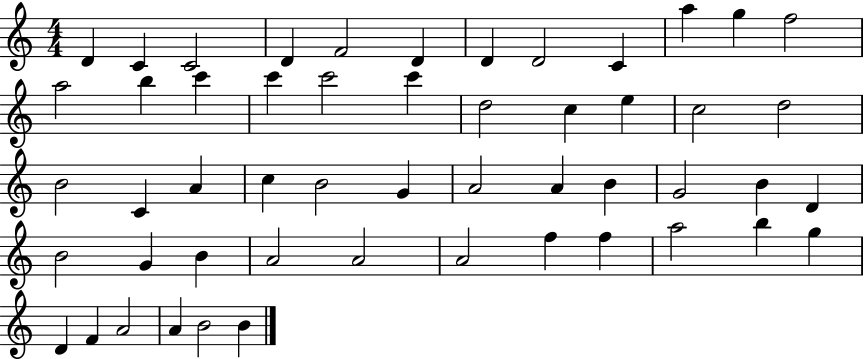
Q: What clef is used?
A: treble